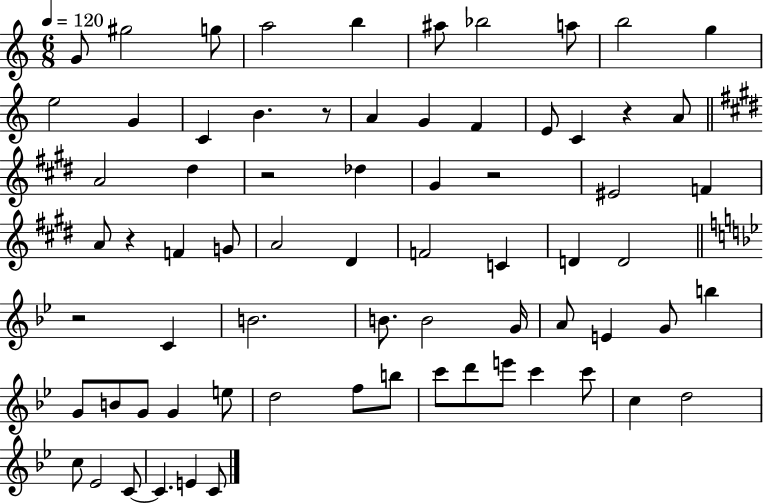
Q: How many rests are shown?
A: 6